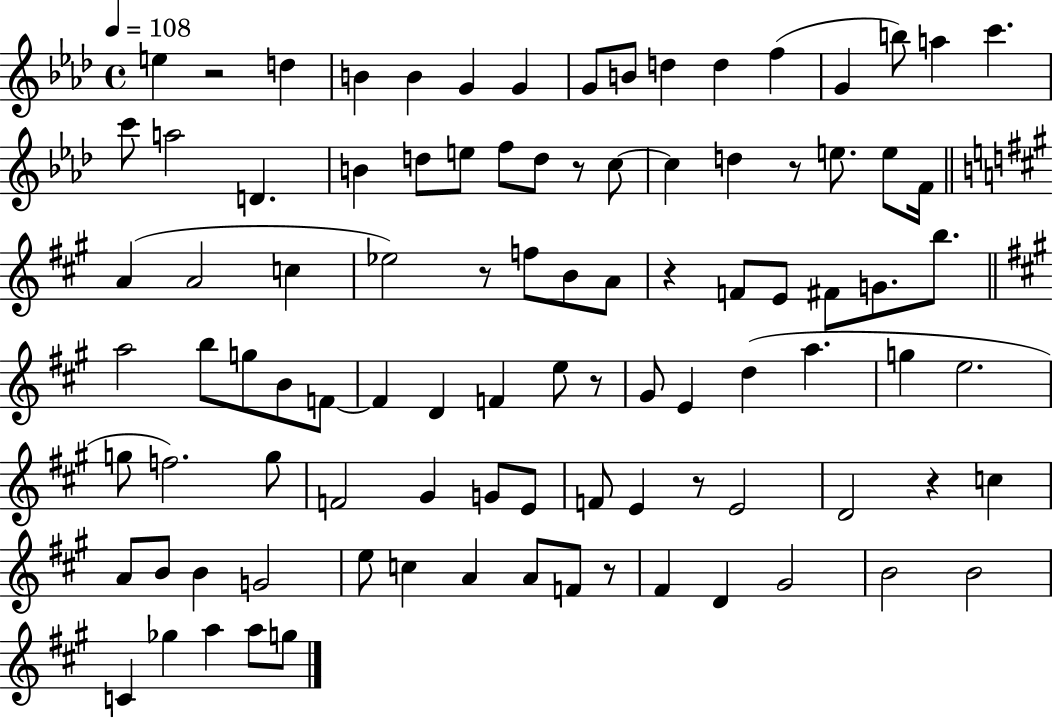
E5/q R/h D5/q B4/q B4/q G4/q G4/q G4/e B4/e D5/q D5/q F5/q G4/q B5/e A5/q C6/q. C6/e A5/h D4/q. B4/q D5/e E5/e F5/e D5/e R/e C5/e C5/q D5/q R/e E5/e. E5/e F4/s A4/q A4/h C5/q Eb5/h R/e F5/e B4/e A4/e R/q F4/e E4/e F#4/e G4/e. B5/e. A5/h B5/e G5/e B4/e F4/e F4/q D4/q F4/q E5/e R/e G#4/e E4/q D5/q A5/q. G5/q E5/h. G5/e F5/h. G5/e F4/h G#4/q G4/e E4/e F4/e E4/q R/e E4/h D4/h R/q C5/q A4/e B4/e B4/q G4/h E5/e C5/q A4/q A4/e F4/e R/e F#4/q D4/q G#4/h B4/h B4/h C4/q Gb5/q A5/q A5/e G5/e